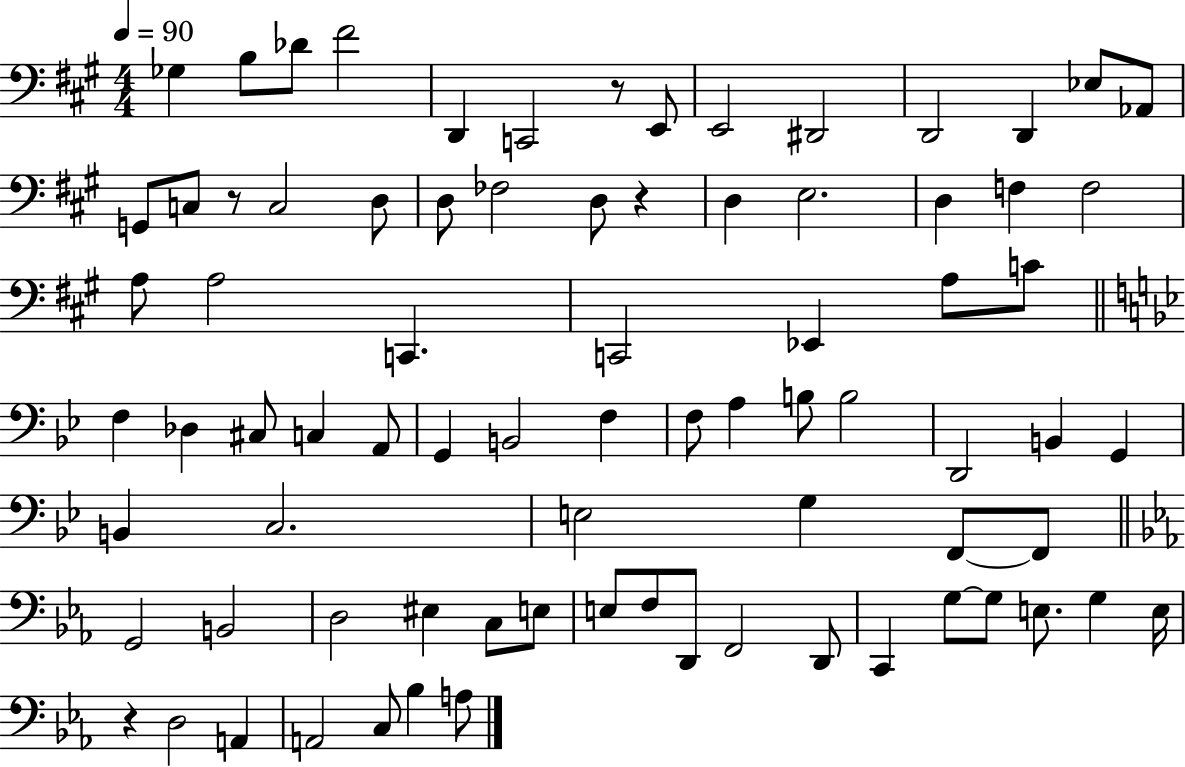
X:1
T:
M:4/4
L:1/8
Q:1/4=90
K:A clef=bass
_G,2 B, _D F4 | D,,2 =C,,4 z E,, | E,,4 ^D,,4 | D,,4 D,,2 _E, _A,, |
=G,, =C, z =C,4 D, | D, _F,4 D, z2 | D,2 E,6 | D,2 =F,2 =F,4 |
A, A,4 =C,,3 | =C,,4 _E,,2 A, =C ||
K:Bb clef=bass
F,2 _D,2 ^C, =C,2 A,, | G,,2 =B,,4 F,2 | F, A,2 =B, =B,4 | D,,4 =B,,2 G,,2 |
=B,,2 C,6 | =E,4 G,2 F,,- F,, ||
K:Eb clef=bass
G,,4 =B,,4 | D,4 ^E,2 C, =E, | =E, F, D,, F,,4 D,, | C,,2 G,- G, =E,3/2 G,2 =E,/2 |
z2 D,4 =A,,2 | =A,,4 C, B,2 =A, |]